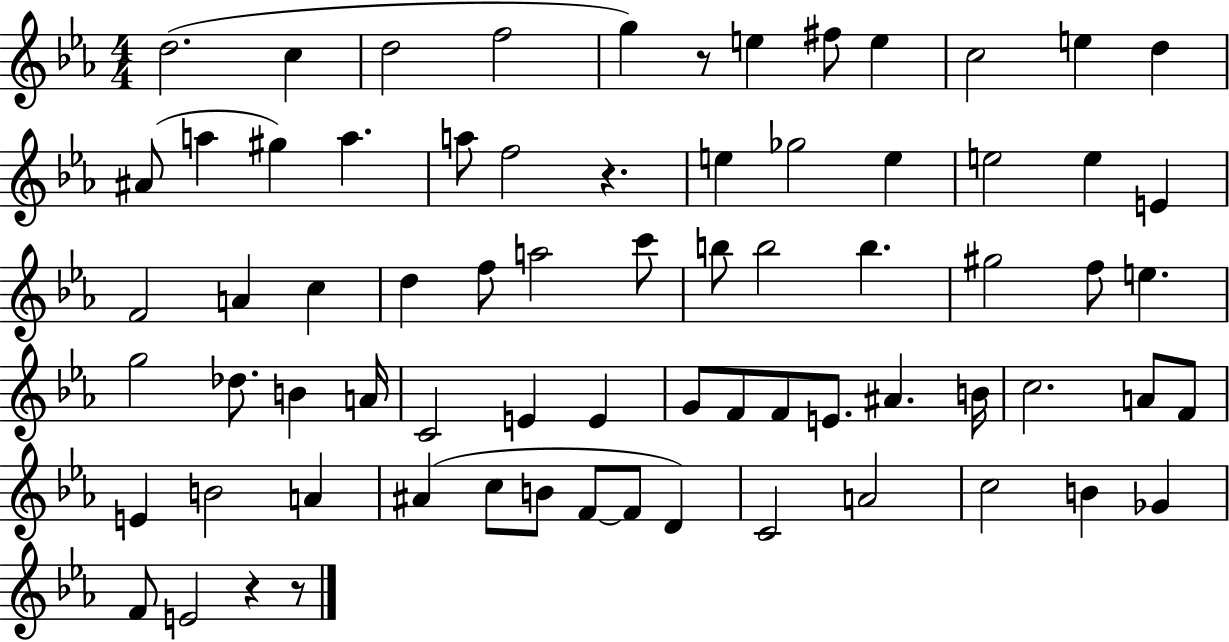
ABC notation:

X:1
T:
M:4/4
L:1/8
K:Eb
(d6 c2 | d4 f4 | g2) z =e2 ^f =e2 | c4 =e2 d2 |
(^A =a2 ^g2) =a3 | =a f4 z3 | =e2 _g4 =e2 | =e4 =e2 =E2 |
F4 =A2 c2 | d2 f =a4 c' | =b =b4 =b3 | ^g4 f =e3 |
g4 _d3/2 =B2 =A/2 | C4 =E2 =E2 | G F F =E3/2 ^A3 =B/2 | c6 =A F |
=E2 =B4 =A2 | (^A2 c =B F- F D2) | C4 =A4 | c4 =B2 _G2 |
F =E4 z2 z |]